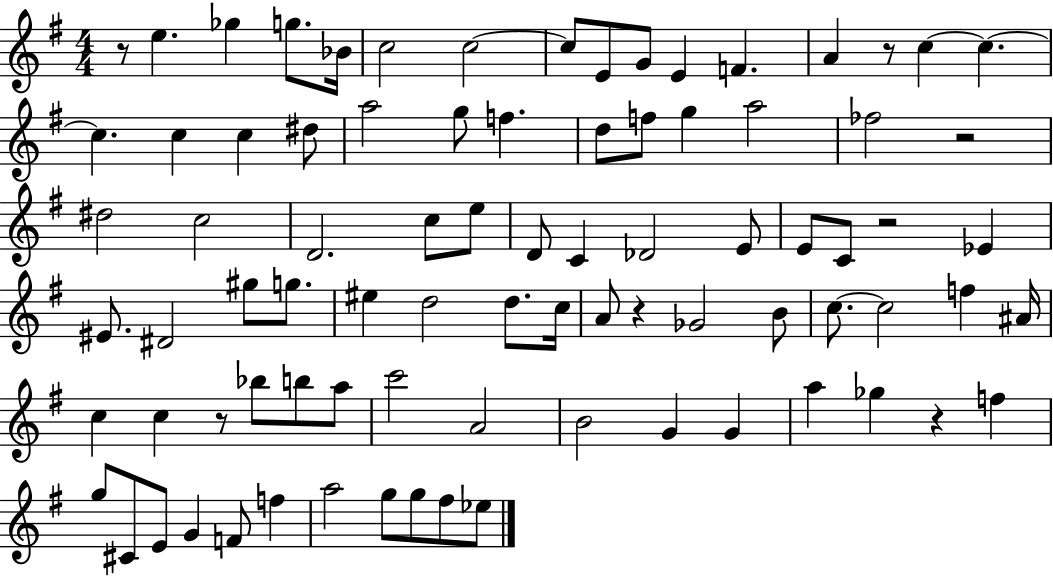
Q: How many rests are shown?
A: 7